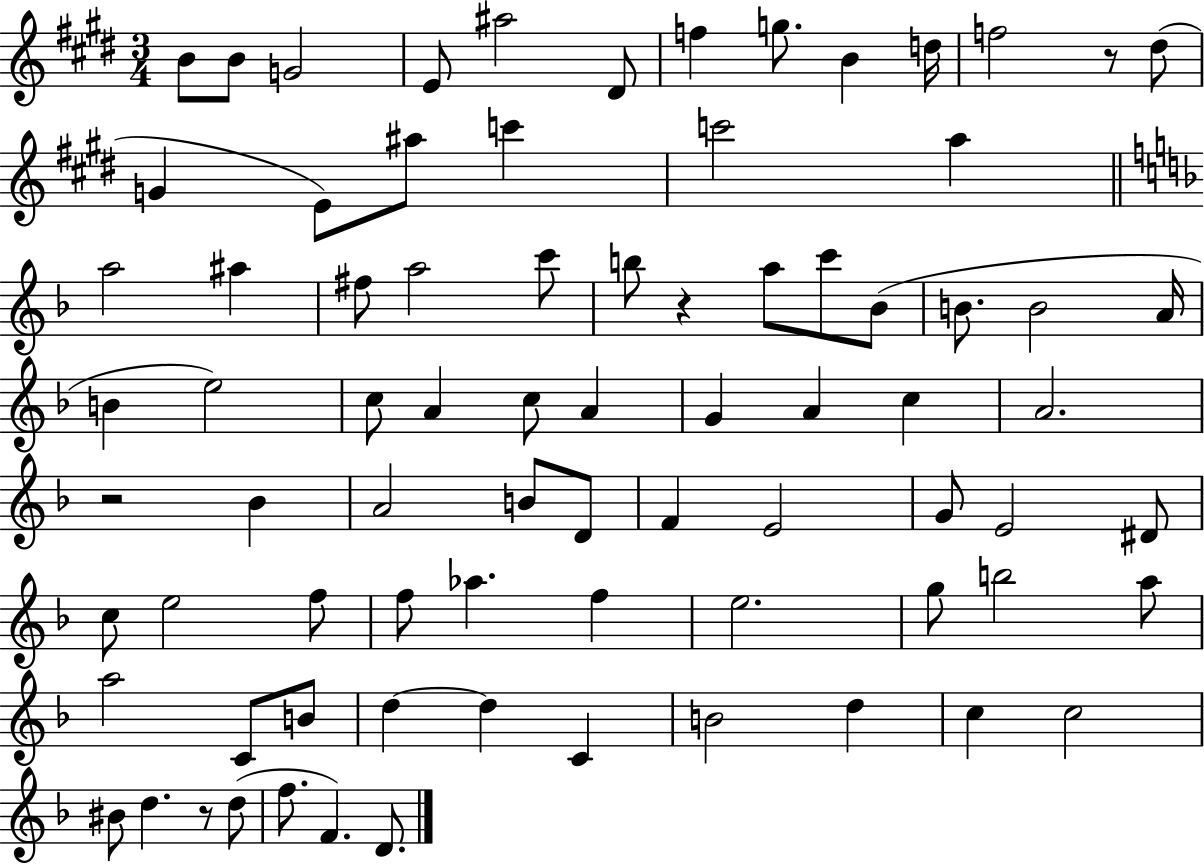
X:1
T:
M:3/4
L:1/8
K:E
B B =G4 | E ^a4 D | =f2 =g3/2 B2 =d/2 | =f4 z (d |
=G2 E) ^a =c'2 | =c'4 a2 ||
K:Dm
a4 ^a2 | ^f a4 c' | =b z2 a c' (_B | =B3/2 =B4 A/2 |
=B2 e4) | c A2 c A2 | G2 A2 c2 | A6 |
z4 B2 | A4 =B D | F2 E4 | G E4 ^D |
c e4 f | f _a3 f2 | e6 | g =b4 a |
a4 C =B | d2- d2 C2 | =B4 d2 | c2 c4 |
^B d3 z (d | f3/2 F3) D3/2 |]